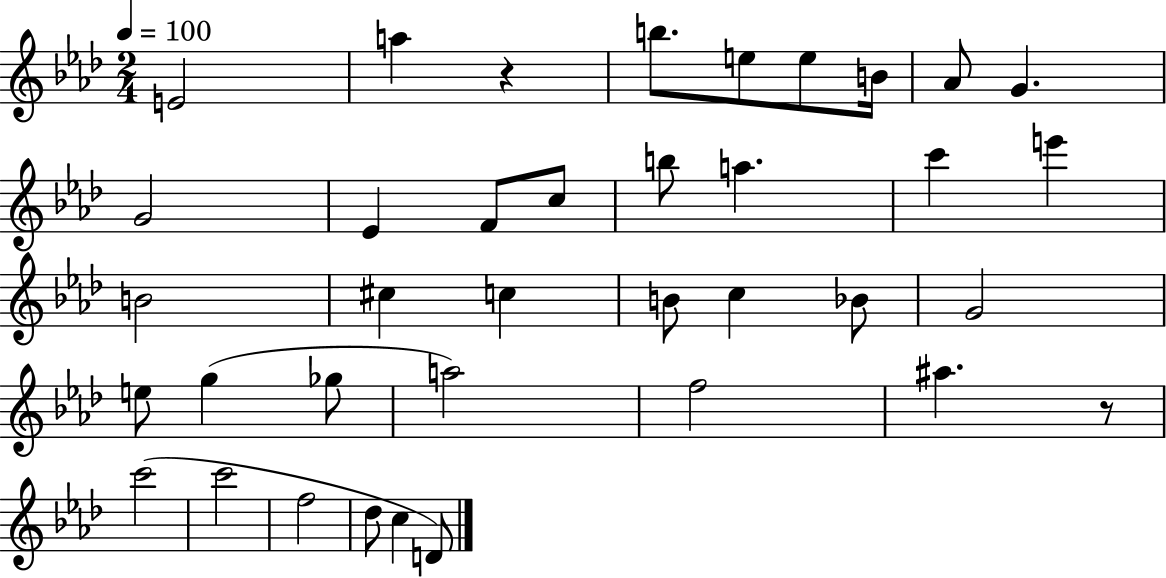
X:1
T:
M:2/4
L:1/8
Q:1/4=100
K:Ab
=E4 | =a2 z2 | =b3/2 =e =e =B/2 | A G3 |
G4 | E2 F c | =b =a3 | c'2 =e'2 |
=B4 | ^c2 =c2 | =B c2 _B | G4 |
=e (g2 _g | =a4) | f4 | ^a3 z |
(c'4 | c'4 | f4 | d c2 =D) |]